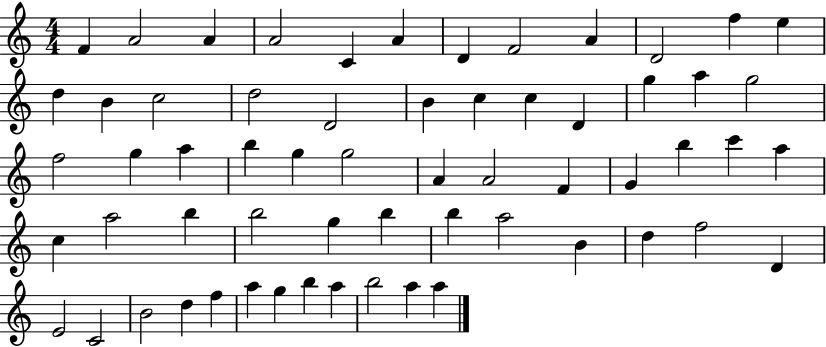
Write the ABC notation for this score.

X:1
T:
M:4/4
L:1/8
K:C
F2 A4 A2 | A4 C2 A2 | D2 F4 A2 | D4 f2 e2 |
d2 B2 c4 | d4 D4 | B2 c2 c2 D2 | g2 a2 g4 |
f4 g2 a2 | b2 g2 g4 | A2 A4 F2 | G2 b2 c'2 a2 |
c2 a4 b2 | b4 g2 b2 | b2 a4 B2 | d2 f4 D2 |
E4 C4 | B4 d2 f2 | a2 g2 b2 a2 | b4 a2 a2 |]